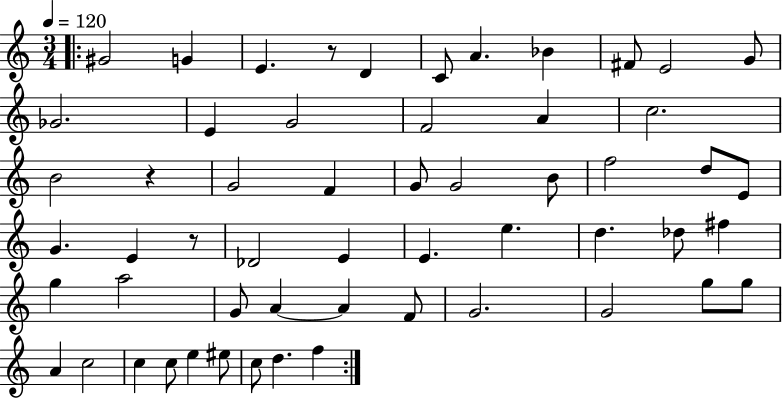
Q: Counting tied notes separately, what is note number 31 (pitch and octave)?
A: E5